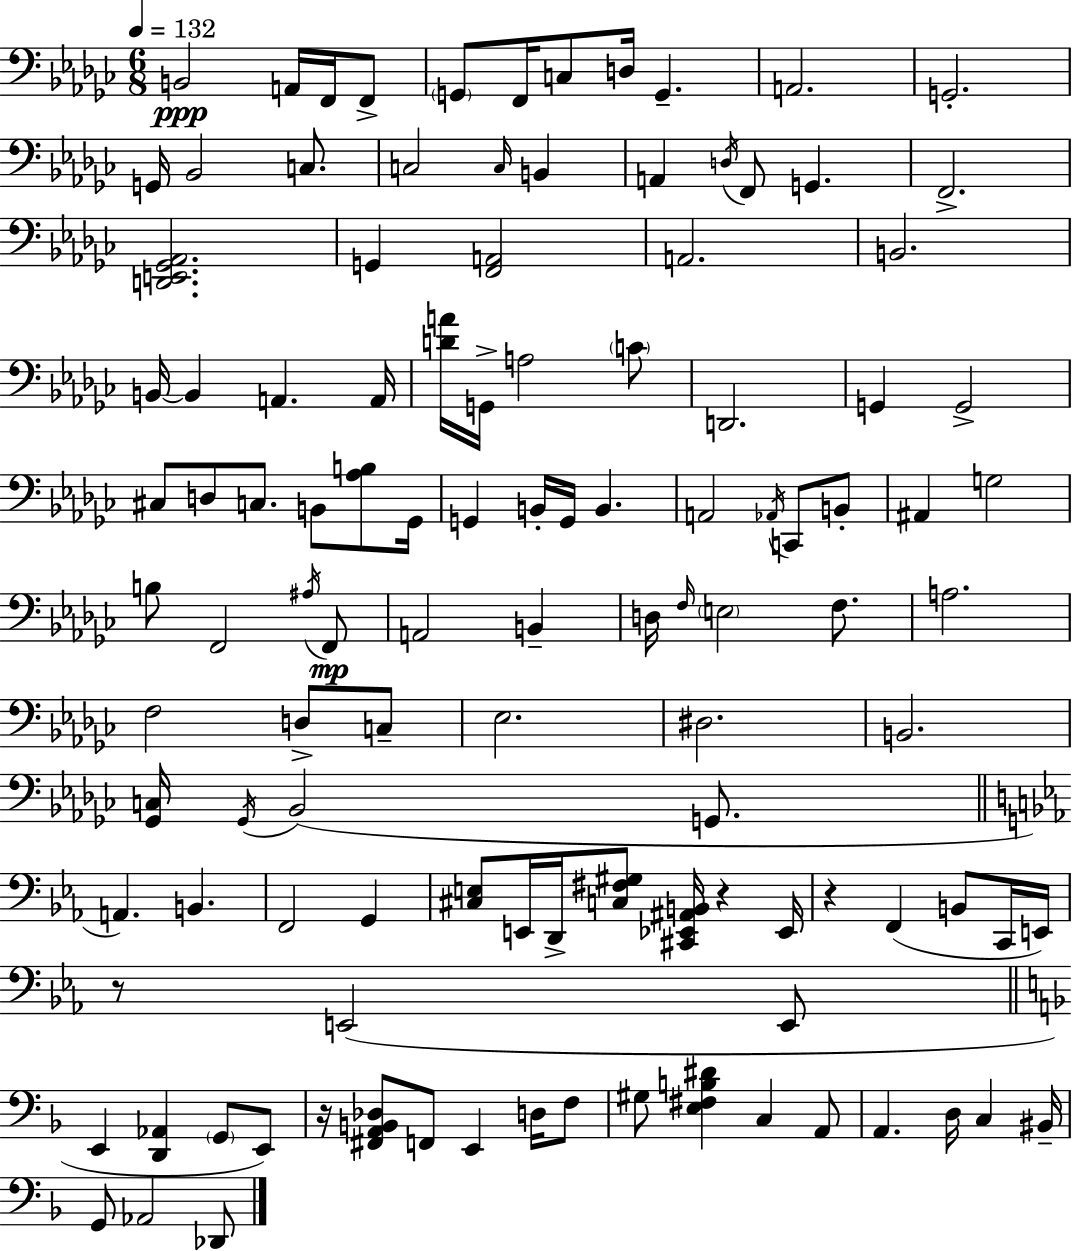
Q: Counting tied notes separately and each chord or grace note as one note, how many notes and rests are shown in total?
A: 115